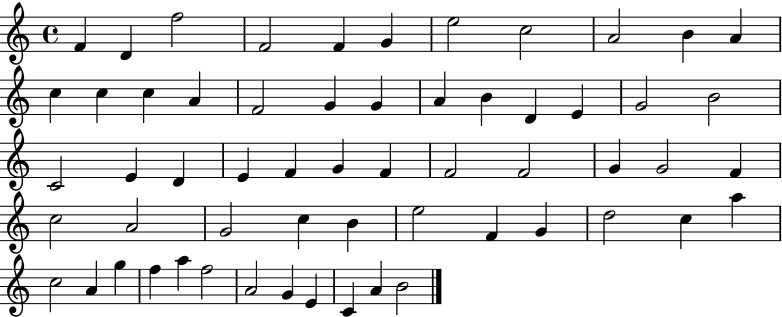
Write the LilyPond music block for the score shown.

{
  \clef treble
  \time 4/4
  \defaultTimeSignature
  \key c \major
  f'4 d'4 f''2 | f'2 f'4 g'4 | e''2 c''2 | a'2 b'4 a'4 | \break c''4 c''4 c''4 a'4 | f'2 g'4 g'4 | a'4 b'4 d'4 e'4 | g'2 b'2 | \break c'2 e'4 d'4 | e'4 f'4 g'4 f'4 | f'2 f'2 | g'4 g'2 f'4 | \break c''2 a'2 | g'2 c''4 b'4 | e''2 f'4 g'4 | d''2 c''4 a''4 | \break c''2 a'4 g''4 | f''4 a''4 f''2 | a'2 g'4 e'4 | c'4 a'4 b'2 | \break \bar "|."
}